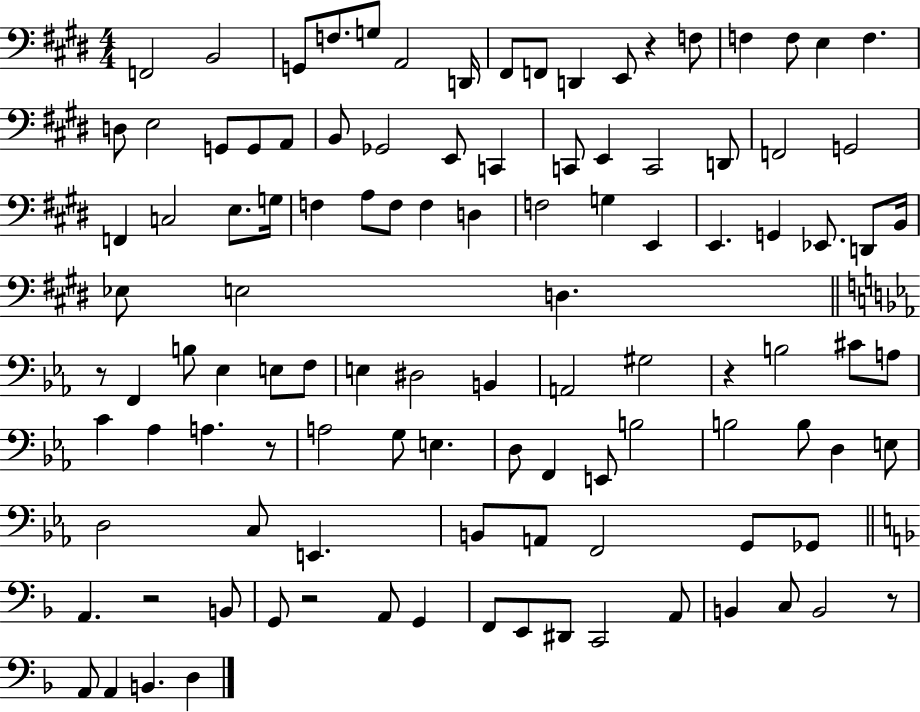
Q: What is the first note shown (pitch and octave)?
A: F2